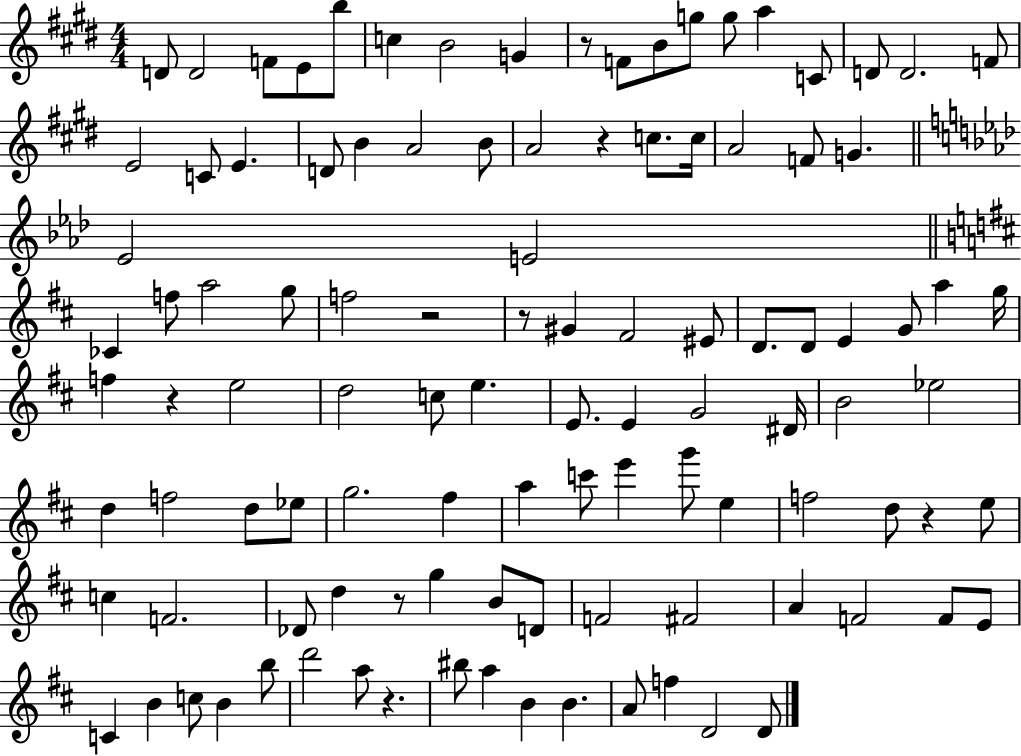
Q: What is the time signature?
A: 4/4